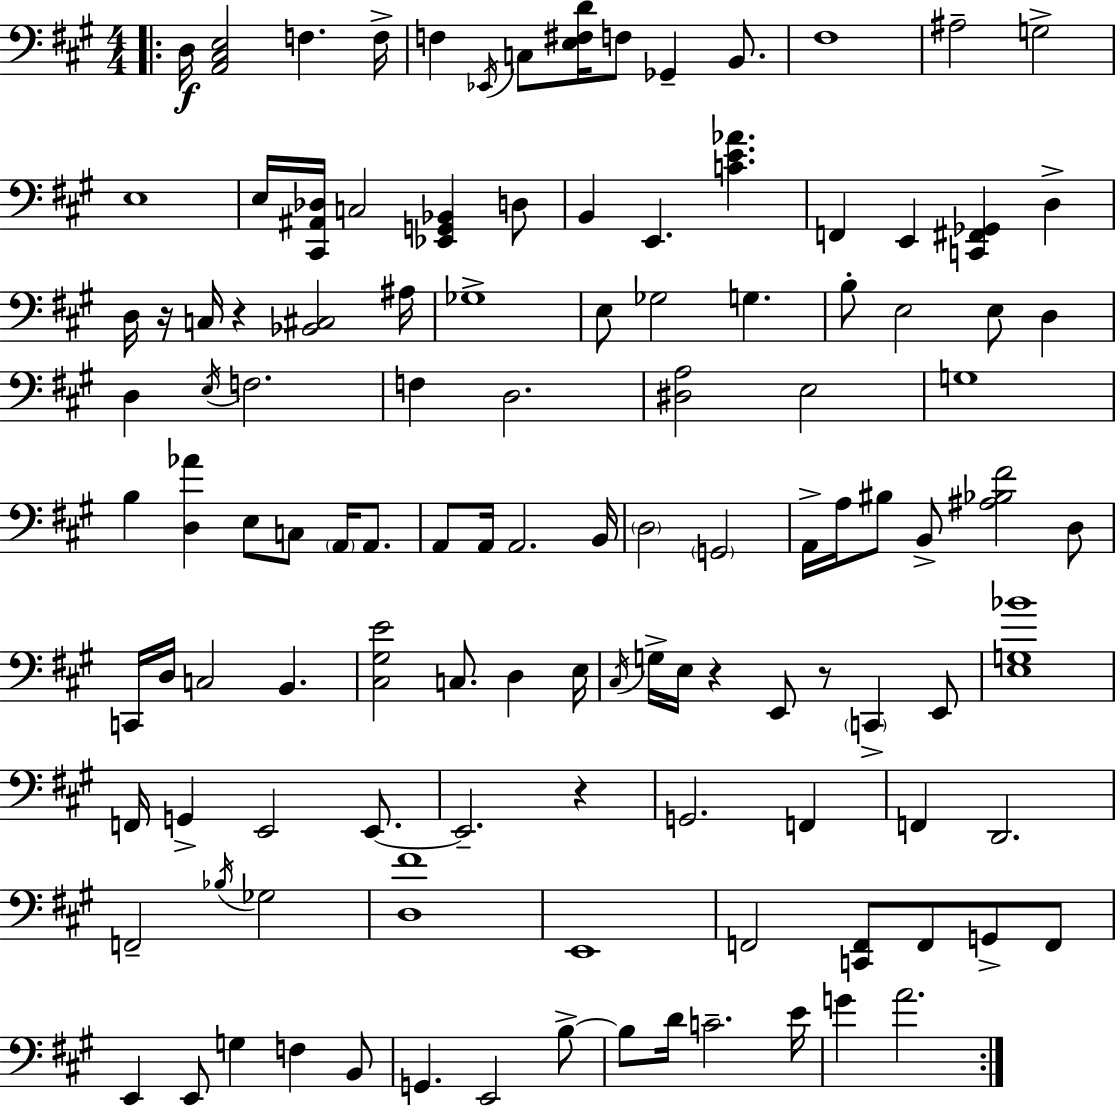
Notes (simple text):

D3/s [A2,C#3,E3]/h F3/q. F3/s F3/q {Eb2/s} C3/e [E3,F#3,D4]/s F3/e Gb2/q B2/e. F#3/w A#3/h G3/h E3/w E3/s [C#2,A#2,Db3]/s C3/h [Eb2,G2,Bb2]/q D3/e B2/q E2/q. [C4,E4,Ab4]/q. F2/q E2/q [C2,F#2,Gb2]/q D3/q D3/s R/s C3/s R/q [Bb2,C#3]/h A#3/s Gb3/w E3/e Gb3/h G3/q. B3/e E3/h E3/e D3/q D3/q {E3/s} F3/h. F3/q D3/h. [D#3,A3]/h E3/h G3/w B3/q [D3,Ab4]/q E3/e C3/e A2/s A2/e. A2/e A2/s A2/h. B2/s D3/h G2/h A2/s A3/s B#3/e B2/e [A#3,Bb3,F#4]/h D3/e C2/s D3/s C3/h B2/q. [C#3,G#3,E4]/h C3/e. D3/q E3/s {C#3/s} G3/s E3/s R/q E2/e R/e C2/q E2/e [E3,G3,Bb4]/w F2/s G2/q E2/h E2/e. E2/h. R/q G2/h. F2/q F2/q D2/h. F2/h {Bb3/s} Gb3/h [D3,F#4]/w E2/w F2/h [C2,F2]/e F2/e G2/e F2/e E2/q E2/e G3/q F3/q B2/e G2/q. E2/h B3/e B3/e D4/s C4/h. E4/s G4/q A4/h.